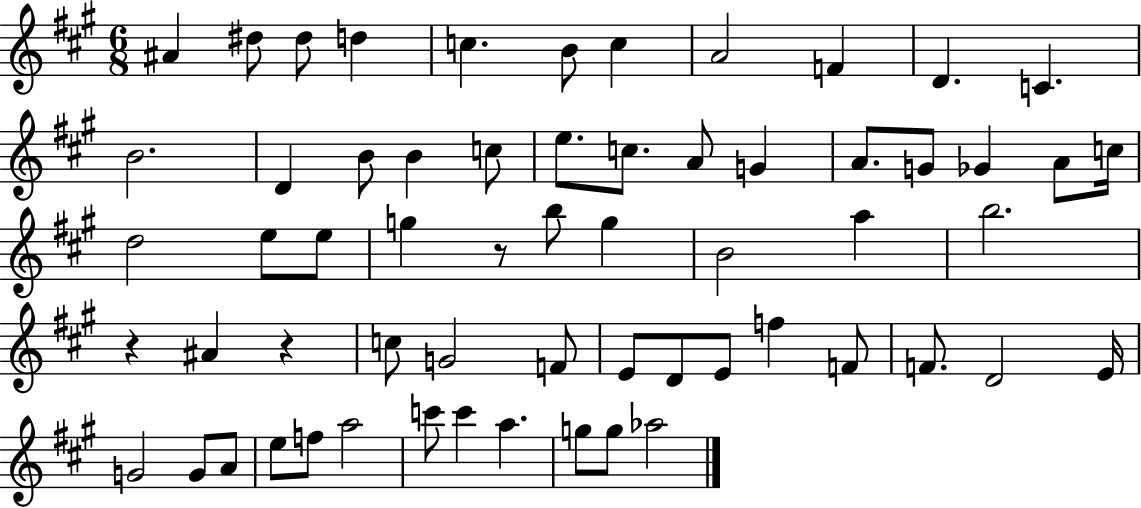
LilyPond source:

{
  \clef treble
  \numericTimeSignature
  \time 6/8
  \key a \major
  ais'4 dis''8 dis''8 d''4 | c''4. b'8 c''4 | a'2 f'4 | d'4. c'4. | \break b'2. | d'4 b'8 b'4 c''8 | e''8. c''8. a'8 g'4 | a'8. g'8 ges'4 a'8 c''16 | \break d''2 e''8 e''8 | g''4 r8 b''8 g''4 | b'2 a''4 | b''2. | \break r4 ais'4 r4 | c''8 g'2 f'8 | e'8 d'8 e'8 f''4 f'8 | f'8. d'2 e'16 | \break g'2 g'8 a'8 | e''8 f''8 a''2 | c'''8 c'''4 a''4. | g''8 g''8 aes''2 | \break \bar "|."
}